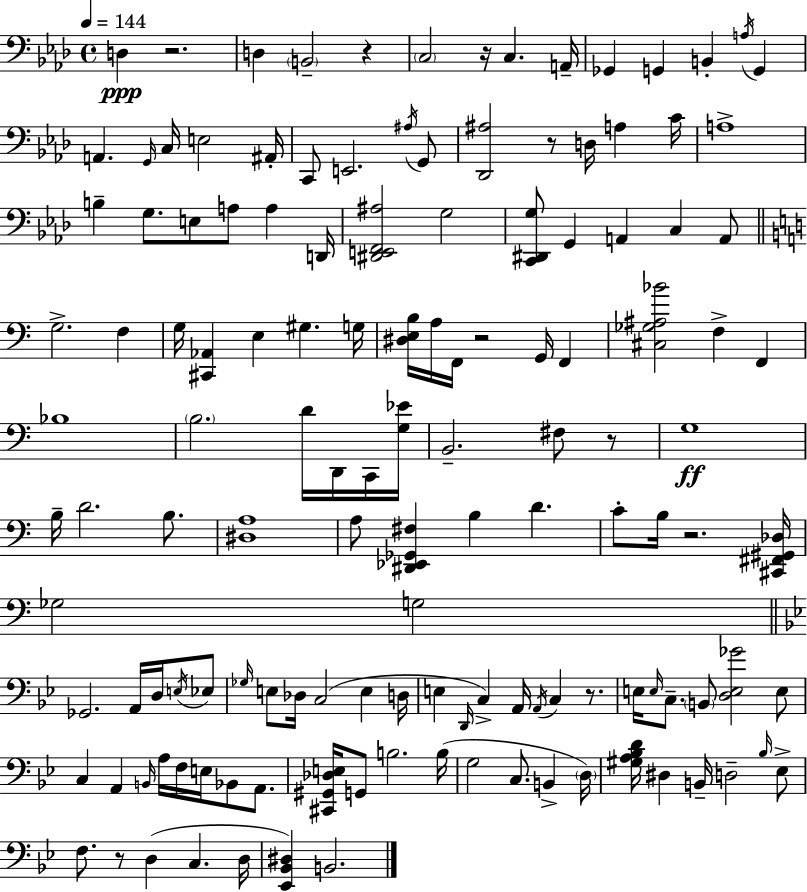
{
  \clef bass
  \time 4/4
  \defaultTimeSignature
  \key aes \major
  \tempo 4 = 144
  d4\ppp r2. | d4 \parenthesize b,2-- r4 | \parenthesize c2 r16 c4. a,16-- | ges,4 g,4 b,4-. \acciaccatura { a16 } g,4 | \break a,4. \grace { g,16 } c16 e2 ais,16-. | c,8 e,2. \acciaccatura { ais16 } g,8 | <des, ais>2 r8 d16 a4 c'16 | a1-> | \break b4-- g8. e8 a8 a4 d,16 | <dis, e, f, ais>2 g2 | <c, dis, g>8 g,4 a,4 c4 a,8 | \bar "||" \break \key a \minor g2.-> f4 | g16 <cis, aes,>4 e4 gis4. g16 | <dis e b>16 a16 f,16 r2 g,16 f,4 | <cis ges ais bes'>2 f4-> f,4 | \break bes1 | \parenthesize b2. d'16 d,16 c,16 <g ees'>16 | b,2.-- fis8 r8 | g1\ff | \break b16-- d'2. b8. | <dis a>1 | a8 <dis, ees, ges, fis>4 b4 d'4. | c'8-. b16 r2. <cis, fis, gis, des>16 | \break ges2 g2 | \bar "||" \break \key bes \major ges,2. a,16 d16 \acciaccatura { e16 } ees8 | \grace { ges16 } e8 des16 c2( e4 d16 | e4 \grace { d,16 } c4->) a,16 \acciaccatura { a,16 } c4 r8. | e16 \grace { e16 } c8.-- \parenthesize b,8 <d e ges'>2 e8 | \break c4 a,4 \grace { b,16 } a16 f16 e16 bes,8 a,8. | <cis, gis, des e>16 g,8 b2. b16( | g2 c8. b,4-> \parenthesize d16) | <gis a bes d'>16 dis4 b,16-- d2-- \grace { bes16 } ees8-> | \break f8. r8 d4( c4. d16 | <ees, bes, dis>4) b,2. | \bar "|."
}